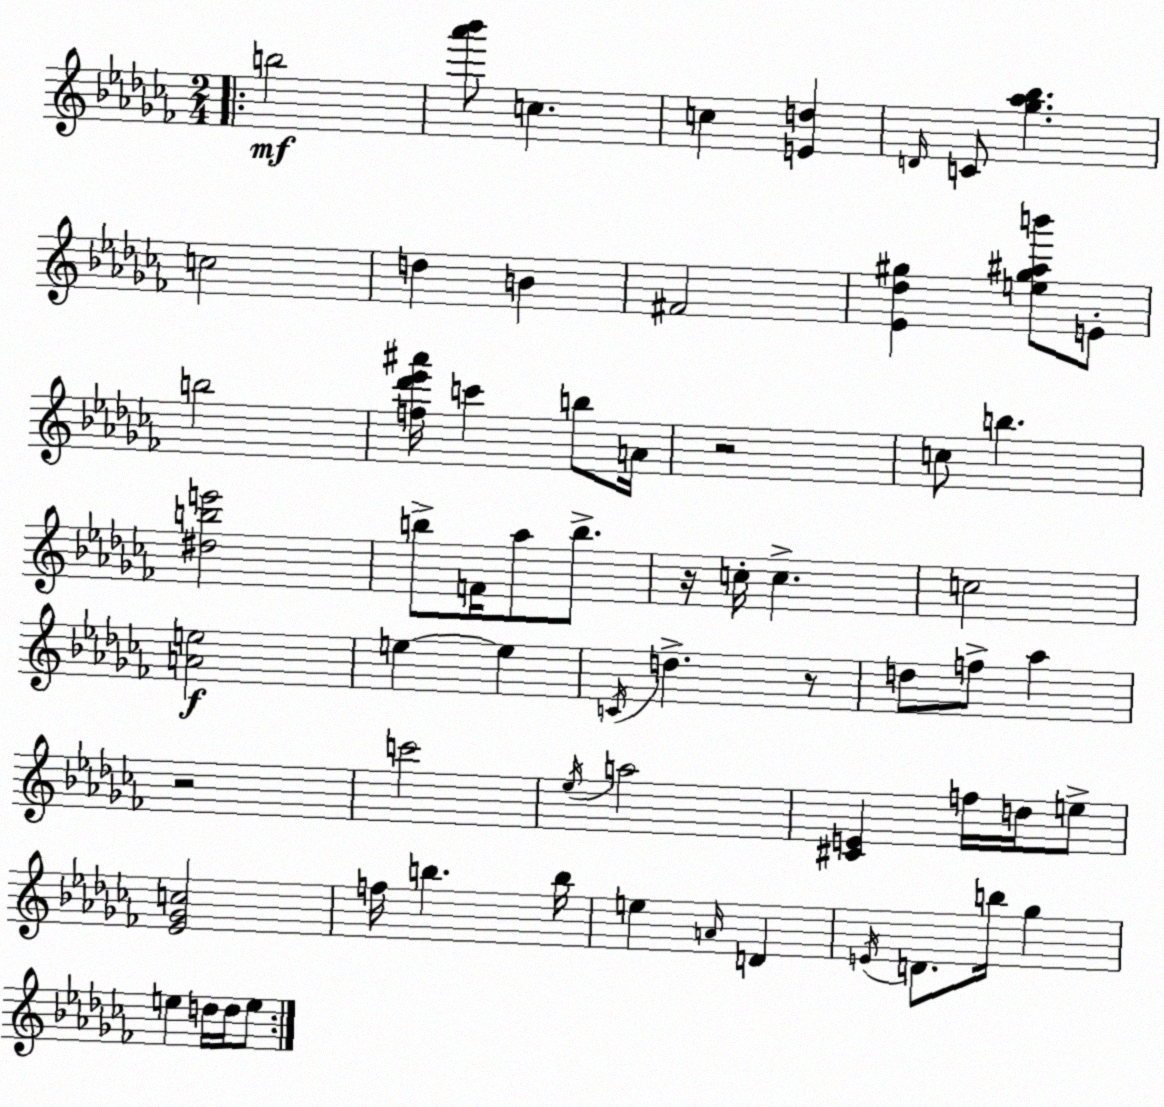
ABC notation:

X:1
T:
M:2/4
L:1/8
K:Abm
|: !mf!=b4 | [a'b'] =c3 | =c2 [=E=d]2 | {=D/2} =C [gab]3 |
=c4 | =d2 =B2 | ^F4 | [Ed^g]2 [=e^g^a=b'] .=E |
=b4 | [=fd'e'^a']/2 =c'2 =b =A/2 | z4 | =c =b3 |
[^d=b=e']4 | !accent!=b =F/2 a !accent!=b3/2 | z/2 .=c/2 !accent!=c3 | =c4 |
!f![=A=e]4 | =e2- =e2 | {/=C/2} !accent!=d3 z | =d !accent!=f a2 |
z4 | =c'4 | {/e/2} =a4 | [^C=E]2 =f/2 =d/2 !accent!=e |
[EG=c]4 | =f/2 =b3 =b/2 | =e2 {=A/2} =D2 | {/=E/2} =D3/2 =b/2 g2 |
=e2 =d/2 =d/2 =e :|